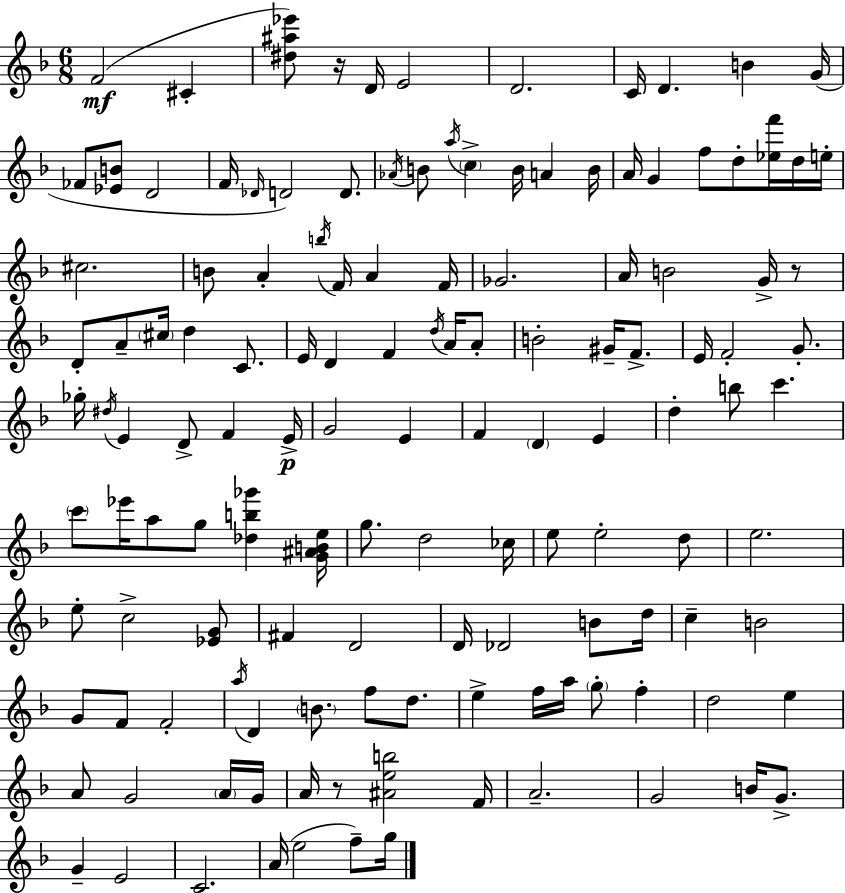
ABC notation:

X:1
T:
M:6/8
L:1/8
K:F
(!mf!F4 .^C2 | [^d^a_e']) z/2 =D/2 =E4 | D6 | C/2 D3 =B2 (G/2 |
_F [_E=B] D4 | F/2 {_D/2} =D4) =D3/2 | {/_A/2} =B {/=a/2} !accent!c2 =B/2 =A2 =B/2 | A/2 G2 f .d [_ef']/2 d/2 .=e/2 |
^c6 | =B .A2 {/=b/2} F/2 A2 F/2 | _G6 | A/2 =B4 !accent!G/2 z |
.D !tenuto!A ^c/2 d2 =C3/2 | E/2 D2 F2 {/d/2} A/2 .A | .=B4 !tenuto!^G/2 !accent!F3/2 | E/2 .F4 .G3/2 |
._g/2 {/^d/2} E2 !accent!=D F2 !p!!accent!E/2 | G4 E2 | F2 D2 E2 | .d2 =b c'3 |
c' _e'/2 a g [_d=b_g']2 [=G^A=B=e]/2 | g3/2 d4 _c/2 | e .e4 d | e6 |
.e !accent!c4 [_EG] | ^F2 D4 | D/2 _D4 =B =d/2 | !tenuto!c2 =B4 |
G F .F4 | {/a/2} D2 =B3/2 f d3/2 | !accent!e2 f/2 a/2 .g .f2 | d4 e2 |
A G4 A/2 G/2 | A/2 z [^Ae=b]4 F/2 | !tenuto!A6 | G4 =B/2 !accent!G3/2 |
!tenuto!G2 E4 | C6 | (A/2 e4 !tenuto!f) g/2 |]